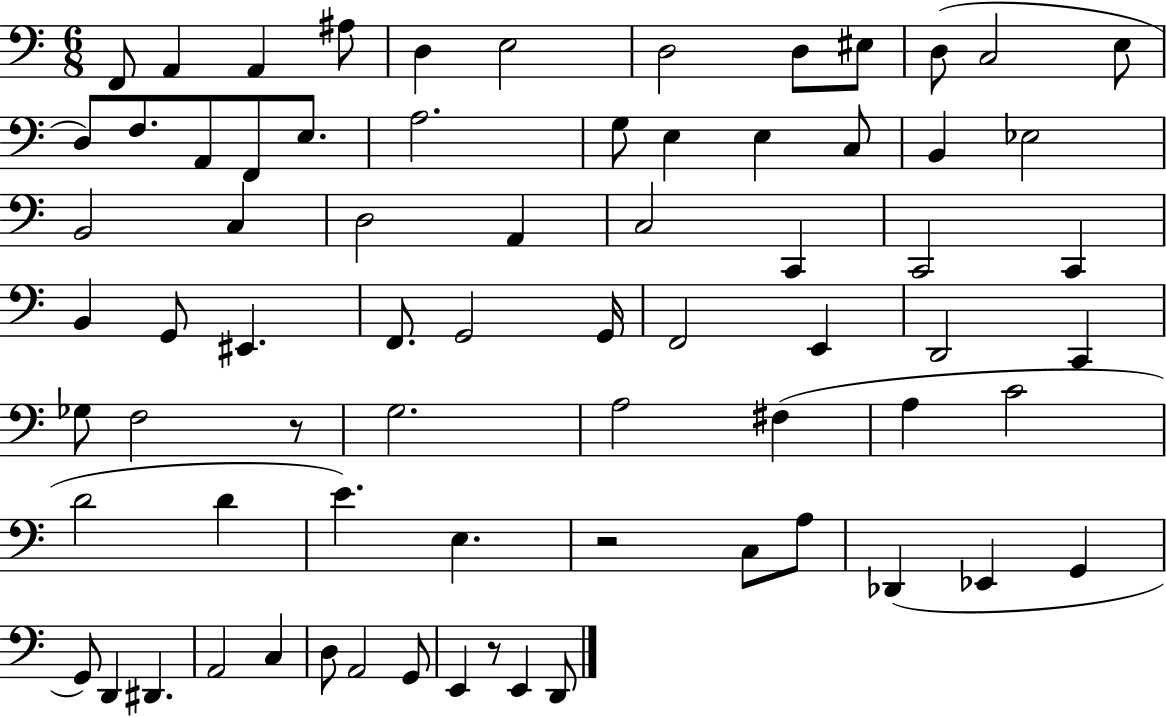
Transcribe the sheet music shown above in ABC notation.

X:1
T:
M:6/8
L:1/8
K:C clef=bass
F,, A,,2 A,,2 ^A, | D,2 E,4 | D,4 D, ^E, | (D, C,4 E, |
D,) F,3/2 A,, F,, E,3/2 | A,6 | G, E,2 E,2 C, | B,,2 _E,4 |
B,,4 C,2 | D,4 A,,2 | C,4 C,,2 | C,,4 C,,2 |
B,,2 G,, ^E,,3 | F,,3/2 G,,4 G,,/2 | F,,4 E,,2 | D,,4 C,,2 |
_G, F,4 z | G,6 | A,4 (^F,2 | A,2 C4 |
D4 D2 | E3) E,3 | z4 C, A, | (_D,,2 _E,,2 G,,2 |
G,,) D,,2 ^D,,3 | A,,4 C,2 | D, A,,4 G,, | E,,2 z E,,2 D,, |]